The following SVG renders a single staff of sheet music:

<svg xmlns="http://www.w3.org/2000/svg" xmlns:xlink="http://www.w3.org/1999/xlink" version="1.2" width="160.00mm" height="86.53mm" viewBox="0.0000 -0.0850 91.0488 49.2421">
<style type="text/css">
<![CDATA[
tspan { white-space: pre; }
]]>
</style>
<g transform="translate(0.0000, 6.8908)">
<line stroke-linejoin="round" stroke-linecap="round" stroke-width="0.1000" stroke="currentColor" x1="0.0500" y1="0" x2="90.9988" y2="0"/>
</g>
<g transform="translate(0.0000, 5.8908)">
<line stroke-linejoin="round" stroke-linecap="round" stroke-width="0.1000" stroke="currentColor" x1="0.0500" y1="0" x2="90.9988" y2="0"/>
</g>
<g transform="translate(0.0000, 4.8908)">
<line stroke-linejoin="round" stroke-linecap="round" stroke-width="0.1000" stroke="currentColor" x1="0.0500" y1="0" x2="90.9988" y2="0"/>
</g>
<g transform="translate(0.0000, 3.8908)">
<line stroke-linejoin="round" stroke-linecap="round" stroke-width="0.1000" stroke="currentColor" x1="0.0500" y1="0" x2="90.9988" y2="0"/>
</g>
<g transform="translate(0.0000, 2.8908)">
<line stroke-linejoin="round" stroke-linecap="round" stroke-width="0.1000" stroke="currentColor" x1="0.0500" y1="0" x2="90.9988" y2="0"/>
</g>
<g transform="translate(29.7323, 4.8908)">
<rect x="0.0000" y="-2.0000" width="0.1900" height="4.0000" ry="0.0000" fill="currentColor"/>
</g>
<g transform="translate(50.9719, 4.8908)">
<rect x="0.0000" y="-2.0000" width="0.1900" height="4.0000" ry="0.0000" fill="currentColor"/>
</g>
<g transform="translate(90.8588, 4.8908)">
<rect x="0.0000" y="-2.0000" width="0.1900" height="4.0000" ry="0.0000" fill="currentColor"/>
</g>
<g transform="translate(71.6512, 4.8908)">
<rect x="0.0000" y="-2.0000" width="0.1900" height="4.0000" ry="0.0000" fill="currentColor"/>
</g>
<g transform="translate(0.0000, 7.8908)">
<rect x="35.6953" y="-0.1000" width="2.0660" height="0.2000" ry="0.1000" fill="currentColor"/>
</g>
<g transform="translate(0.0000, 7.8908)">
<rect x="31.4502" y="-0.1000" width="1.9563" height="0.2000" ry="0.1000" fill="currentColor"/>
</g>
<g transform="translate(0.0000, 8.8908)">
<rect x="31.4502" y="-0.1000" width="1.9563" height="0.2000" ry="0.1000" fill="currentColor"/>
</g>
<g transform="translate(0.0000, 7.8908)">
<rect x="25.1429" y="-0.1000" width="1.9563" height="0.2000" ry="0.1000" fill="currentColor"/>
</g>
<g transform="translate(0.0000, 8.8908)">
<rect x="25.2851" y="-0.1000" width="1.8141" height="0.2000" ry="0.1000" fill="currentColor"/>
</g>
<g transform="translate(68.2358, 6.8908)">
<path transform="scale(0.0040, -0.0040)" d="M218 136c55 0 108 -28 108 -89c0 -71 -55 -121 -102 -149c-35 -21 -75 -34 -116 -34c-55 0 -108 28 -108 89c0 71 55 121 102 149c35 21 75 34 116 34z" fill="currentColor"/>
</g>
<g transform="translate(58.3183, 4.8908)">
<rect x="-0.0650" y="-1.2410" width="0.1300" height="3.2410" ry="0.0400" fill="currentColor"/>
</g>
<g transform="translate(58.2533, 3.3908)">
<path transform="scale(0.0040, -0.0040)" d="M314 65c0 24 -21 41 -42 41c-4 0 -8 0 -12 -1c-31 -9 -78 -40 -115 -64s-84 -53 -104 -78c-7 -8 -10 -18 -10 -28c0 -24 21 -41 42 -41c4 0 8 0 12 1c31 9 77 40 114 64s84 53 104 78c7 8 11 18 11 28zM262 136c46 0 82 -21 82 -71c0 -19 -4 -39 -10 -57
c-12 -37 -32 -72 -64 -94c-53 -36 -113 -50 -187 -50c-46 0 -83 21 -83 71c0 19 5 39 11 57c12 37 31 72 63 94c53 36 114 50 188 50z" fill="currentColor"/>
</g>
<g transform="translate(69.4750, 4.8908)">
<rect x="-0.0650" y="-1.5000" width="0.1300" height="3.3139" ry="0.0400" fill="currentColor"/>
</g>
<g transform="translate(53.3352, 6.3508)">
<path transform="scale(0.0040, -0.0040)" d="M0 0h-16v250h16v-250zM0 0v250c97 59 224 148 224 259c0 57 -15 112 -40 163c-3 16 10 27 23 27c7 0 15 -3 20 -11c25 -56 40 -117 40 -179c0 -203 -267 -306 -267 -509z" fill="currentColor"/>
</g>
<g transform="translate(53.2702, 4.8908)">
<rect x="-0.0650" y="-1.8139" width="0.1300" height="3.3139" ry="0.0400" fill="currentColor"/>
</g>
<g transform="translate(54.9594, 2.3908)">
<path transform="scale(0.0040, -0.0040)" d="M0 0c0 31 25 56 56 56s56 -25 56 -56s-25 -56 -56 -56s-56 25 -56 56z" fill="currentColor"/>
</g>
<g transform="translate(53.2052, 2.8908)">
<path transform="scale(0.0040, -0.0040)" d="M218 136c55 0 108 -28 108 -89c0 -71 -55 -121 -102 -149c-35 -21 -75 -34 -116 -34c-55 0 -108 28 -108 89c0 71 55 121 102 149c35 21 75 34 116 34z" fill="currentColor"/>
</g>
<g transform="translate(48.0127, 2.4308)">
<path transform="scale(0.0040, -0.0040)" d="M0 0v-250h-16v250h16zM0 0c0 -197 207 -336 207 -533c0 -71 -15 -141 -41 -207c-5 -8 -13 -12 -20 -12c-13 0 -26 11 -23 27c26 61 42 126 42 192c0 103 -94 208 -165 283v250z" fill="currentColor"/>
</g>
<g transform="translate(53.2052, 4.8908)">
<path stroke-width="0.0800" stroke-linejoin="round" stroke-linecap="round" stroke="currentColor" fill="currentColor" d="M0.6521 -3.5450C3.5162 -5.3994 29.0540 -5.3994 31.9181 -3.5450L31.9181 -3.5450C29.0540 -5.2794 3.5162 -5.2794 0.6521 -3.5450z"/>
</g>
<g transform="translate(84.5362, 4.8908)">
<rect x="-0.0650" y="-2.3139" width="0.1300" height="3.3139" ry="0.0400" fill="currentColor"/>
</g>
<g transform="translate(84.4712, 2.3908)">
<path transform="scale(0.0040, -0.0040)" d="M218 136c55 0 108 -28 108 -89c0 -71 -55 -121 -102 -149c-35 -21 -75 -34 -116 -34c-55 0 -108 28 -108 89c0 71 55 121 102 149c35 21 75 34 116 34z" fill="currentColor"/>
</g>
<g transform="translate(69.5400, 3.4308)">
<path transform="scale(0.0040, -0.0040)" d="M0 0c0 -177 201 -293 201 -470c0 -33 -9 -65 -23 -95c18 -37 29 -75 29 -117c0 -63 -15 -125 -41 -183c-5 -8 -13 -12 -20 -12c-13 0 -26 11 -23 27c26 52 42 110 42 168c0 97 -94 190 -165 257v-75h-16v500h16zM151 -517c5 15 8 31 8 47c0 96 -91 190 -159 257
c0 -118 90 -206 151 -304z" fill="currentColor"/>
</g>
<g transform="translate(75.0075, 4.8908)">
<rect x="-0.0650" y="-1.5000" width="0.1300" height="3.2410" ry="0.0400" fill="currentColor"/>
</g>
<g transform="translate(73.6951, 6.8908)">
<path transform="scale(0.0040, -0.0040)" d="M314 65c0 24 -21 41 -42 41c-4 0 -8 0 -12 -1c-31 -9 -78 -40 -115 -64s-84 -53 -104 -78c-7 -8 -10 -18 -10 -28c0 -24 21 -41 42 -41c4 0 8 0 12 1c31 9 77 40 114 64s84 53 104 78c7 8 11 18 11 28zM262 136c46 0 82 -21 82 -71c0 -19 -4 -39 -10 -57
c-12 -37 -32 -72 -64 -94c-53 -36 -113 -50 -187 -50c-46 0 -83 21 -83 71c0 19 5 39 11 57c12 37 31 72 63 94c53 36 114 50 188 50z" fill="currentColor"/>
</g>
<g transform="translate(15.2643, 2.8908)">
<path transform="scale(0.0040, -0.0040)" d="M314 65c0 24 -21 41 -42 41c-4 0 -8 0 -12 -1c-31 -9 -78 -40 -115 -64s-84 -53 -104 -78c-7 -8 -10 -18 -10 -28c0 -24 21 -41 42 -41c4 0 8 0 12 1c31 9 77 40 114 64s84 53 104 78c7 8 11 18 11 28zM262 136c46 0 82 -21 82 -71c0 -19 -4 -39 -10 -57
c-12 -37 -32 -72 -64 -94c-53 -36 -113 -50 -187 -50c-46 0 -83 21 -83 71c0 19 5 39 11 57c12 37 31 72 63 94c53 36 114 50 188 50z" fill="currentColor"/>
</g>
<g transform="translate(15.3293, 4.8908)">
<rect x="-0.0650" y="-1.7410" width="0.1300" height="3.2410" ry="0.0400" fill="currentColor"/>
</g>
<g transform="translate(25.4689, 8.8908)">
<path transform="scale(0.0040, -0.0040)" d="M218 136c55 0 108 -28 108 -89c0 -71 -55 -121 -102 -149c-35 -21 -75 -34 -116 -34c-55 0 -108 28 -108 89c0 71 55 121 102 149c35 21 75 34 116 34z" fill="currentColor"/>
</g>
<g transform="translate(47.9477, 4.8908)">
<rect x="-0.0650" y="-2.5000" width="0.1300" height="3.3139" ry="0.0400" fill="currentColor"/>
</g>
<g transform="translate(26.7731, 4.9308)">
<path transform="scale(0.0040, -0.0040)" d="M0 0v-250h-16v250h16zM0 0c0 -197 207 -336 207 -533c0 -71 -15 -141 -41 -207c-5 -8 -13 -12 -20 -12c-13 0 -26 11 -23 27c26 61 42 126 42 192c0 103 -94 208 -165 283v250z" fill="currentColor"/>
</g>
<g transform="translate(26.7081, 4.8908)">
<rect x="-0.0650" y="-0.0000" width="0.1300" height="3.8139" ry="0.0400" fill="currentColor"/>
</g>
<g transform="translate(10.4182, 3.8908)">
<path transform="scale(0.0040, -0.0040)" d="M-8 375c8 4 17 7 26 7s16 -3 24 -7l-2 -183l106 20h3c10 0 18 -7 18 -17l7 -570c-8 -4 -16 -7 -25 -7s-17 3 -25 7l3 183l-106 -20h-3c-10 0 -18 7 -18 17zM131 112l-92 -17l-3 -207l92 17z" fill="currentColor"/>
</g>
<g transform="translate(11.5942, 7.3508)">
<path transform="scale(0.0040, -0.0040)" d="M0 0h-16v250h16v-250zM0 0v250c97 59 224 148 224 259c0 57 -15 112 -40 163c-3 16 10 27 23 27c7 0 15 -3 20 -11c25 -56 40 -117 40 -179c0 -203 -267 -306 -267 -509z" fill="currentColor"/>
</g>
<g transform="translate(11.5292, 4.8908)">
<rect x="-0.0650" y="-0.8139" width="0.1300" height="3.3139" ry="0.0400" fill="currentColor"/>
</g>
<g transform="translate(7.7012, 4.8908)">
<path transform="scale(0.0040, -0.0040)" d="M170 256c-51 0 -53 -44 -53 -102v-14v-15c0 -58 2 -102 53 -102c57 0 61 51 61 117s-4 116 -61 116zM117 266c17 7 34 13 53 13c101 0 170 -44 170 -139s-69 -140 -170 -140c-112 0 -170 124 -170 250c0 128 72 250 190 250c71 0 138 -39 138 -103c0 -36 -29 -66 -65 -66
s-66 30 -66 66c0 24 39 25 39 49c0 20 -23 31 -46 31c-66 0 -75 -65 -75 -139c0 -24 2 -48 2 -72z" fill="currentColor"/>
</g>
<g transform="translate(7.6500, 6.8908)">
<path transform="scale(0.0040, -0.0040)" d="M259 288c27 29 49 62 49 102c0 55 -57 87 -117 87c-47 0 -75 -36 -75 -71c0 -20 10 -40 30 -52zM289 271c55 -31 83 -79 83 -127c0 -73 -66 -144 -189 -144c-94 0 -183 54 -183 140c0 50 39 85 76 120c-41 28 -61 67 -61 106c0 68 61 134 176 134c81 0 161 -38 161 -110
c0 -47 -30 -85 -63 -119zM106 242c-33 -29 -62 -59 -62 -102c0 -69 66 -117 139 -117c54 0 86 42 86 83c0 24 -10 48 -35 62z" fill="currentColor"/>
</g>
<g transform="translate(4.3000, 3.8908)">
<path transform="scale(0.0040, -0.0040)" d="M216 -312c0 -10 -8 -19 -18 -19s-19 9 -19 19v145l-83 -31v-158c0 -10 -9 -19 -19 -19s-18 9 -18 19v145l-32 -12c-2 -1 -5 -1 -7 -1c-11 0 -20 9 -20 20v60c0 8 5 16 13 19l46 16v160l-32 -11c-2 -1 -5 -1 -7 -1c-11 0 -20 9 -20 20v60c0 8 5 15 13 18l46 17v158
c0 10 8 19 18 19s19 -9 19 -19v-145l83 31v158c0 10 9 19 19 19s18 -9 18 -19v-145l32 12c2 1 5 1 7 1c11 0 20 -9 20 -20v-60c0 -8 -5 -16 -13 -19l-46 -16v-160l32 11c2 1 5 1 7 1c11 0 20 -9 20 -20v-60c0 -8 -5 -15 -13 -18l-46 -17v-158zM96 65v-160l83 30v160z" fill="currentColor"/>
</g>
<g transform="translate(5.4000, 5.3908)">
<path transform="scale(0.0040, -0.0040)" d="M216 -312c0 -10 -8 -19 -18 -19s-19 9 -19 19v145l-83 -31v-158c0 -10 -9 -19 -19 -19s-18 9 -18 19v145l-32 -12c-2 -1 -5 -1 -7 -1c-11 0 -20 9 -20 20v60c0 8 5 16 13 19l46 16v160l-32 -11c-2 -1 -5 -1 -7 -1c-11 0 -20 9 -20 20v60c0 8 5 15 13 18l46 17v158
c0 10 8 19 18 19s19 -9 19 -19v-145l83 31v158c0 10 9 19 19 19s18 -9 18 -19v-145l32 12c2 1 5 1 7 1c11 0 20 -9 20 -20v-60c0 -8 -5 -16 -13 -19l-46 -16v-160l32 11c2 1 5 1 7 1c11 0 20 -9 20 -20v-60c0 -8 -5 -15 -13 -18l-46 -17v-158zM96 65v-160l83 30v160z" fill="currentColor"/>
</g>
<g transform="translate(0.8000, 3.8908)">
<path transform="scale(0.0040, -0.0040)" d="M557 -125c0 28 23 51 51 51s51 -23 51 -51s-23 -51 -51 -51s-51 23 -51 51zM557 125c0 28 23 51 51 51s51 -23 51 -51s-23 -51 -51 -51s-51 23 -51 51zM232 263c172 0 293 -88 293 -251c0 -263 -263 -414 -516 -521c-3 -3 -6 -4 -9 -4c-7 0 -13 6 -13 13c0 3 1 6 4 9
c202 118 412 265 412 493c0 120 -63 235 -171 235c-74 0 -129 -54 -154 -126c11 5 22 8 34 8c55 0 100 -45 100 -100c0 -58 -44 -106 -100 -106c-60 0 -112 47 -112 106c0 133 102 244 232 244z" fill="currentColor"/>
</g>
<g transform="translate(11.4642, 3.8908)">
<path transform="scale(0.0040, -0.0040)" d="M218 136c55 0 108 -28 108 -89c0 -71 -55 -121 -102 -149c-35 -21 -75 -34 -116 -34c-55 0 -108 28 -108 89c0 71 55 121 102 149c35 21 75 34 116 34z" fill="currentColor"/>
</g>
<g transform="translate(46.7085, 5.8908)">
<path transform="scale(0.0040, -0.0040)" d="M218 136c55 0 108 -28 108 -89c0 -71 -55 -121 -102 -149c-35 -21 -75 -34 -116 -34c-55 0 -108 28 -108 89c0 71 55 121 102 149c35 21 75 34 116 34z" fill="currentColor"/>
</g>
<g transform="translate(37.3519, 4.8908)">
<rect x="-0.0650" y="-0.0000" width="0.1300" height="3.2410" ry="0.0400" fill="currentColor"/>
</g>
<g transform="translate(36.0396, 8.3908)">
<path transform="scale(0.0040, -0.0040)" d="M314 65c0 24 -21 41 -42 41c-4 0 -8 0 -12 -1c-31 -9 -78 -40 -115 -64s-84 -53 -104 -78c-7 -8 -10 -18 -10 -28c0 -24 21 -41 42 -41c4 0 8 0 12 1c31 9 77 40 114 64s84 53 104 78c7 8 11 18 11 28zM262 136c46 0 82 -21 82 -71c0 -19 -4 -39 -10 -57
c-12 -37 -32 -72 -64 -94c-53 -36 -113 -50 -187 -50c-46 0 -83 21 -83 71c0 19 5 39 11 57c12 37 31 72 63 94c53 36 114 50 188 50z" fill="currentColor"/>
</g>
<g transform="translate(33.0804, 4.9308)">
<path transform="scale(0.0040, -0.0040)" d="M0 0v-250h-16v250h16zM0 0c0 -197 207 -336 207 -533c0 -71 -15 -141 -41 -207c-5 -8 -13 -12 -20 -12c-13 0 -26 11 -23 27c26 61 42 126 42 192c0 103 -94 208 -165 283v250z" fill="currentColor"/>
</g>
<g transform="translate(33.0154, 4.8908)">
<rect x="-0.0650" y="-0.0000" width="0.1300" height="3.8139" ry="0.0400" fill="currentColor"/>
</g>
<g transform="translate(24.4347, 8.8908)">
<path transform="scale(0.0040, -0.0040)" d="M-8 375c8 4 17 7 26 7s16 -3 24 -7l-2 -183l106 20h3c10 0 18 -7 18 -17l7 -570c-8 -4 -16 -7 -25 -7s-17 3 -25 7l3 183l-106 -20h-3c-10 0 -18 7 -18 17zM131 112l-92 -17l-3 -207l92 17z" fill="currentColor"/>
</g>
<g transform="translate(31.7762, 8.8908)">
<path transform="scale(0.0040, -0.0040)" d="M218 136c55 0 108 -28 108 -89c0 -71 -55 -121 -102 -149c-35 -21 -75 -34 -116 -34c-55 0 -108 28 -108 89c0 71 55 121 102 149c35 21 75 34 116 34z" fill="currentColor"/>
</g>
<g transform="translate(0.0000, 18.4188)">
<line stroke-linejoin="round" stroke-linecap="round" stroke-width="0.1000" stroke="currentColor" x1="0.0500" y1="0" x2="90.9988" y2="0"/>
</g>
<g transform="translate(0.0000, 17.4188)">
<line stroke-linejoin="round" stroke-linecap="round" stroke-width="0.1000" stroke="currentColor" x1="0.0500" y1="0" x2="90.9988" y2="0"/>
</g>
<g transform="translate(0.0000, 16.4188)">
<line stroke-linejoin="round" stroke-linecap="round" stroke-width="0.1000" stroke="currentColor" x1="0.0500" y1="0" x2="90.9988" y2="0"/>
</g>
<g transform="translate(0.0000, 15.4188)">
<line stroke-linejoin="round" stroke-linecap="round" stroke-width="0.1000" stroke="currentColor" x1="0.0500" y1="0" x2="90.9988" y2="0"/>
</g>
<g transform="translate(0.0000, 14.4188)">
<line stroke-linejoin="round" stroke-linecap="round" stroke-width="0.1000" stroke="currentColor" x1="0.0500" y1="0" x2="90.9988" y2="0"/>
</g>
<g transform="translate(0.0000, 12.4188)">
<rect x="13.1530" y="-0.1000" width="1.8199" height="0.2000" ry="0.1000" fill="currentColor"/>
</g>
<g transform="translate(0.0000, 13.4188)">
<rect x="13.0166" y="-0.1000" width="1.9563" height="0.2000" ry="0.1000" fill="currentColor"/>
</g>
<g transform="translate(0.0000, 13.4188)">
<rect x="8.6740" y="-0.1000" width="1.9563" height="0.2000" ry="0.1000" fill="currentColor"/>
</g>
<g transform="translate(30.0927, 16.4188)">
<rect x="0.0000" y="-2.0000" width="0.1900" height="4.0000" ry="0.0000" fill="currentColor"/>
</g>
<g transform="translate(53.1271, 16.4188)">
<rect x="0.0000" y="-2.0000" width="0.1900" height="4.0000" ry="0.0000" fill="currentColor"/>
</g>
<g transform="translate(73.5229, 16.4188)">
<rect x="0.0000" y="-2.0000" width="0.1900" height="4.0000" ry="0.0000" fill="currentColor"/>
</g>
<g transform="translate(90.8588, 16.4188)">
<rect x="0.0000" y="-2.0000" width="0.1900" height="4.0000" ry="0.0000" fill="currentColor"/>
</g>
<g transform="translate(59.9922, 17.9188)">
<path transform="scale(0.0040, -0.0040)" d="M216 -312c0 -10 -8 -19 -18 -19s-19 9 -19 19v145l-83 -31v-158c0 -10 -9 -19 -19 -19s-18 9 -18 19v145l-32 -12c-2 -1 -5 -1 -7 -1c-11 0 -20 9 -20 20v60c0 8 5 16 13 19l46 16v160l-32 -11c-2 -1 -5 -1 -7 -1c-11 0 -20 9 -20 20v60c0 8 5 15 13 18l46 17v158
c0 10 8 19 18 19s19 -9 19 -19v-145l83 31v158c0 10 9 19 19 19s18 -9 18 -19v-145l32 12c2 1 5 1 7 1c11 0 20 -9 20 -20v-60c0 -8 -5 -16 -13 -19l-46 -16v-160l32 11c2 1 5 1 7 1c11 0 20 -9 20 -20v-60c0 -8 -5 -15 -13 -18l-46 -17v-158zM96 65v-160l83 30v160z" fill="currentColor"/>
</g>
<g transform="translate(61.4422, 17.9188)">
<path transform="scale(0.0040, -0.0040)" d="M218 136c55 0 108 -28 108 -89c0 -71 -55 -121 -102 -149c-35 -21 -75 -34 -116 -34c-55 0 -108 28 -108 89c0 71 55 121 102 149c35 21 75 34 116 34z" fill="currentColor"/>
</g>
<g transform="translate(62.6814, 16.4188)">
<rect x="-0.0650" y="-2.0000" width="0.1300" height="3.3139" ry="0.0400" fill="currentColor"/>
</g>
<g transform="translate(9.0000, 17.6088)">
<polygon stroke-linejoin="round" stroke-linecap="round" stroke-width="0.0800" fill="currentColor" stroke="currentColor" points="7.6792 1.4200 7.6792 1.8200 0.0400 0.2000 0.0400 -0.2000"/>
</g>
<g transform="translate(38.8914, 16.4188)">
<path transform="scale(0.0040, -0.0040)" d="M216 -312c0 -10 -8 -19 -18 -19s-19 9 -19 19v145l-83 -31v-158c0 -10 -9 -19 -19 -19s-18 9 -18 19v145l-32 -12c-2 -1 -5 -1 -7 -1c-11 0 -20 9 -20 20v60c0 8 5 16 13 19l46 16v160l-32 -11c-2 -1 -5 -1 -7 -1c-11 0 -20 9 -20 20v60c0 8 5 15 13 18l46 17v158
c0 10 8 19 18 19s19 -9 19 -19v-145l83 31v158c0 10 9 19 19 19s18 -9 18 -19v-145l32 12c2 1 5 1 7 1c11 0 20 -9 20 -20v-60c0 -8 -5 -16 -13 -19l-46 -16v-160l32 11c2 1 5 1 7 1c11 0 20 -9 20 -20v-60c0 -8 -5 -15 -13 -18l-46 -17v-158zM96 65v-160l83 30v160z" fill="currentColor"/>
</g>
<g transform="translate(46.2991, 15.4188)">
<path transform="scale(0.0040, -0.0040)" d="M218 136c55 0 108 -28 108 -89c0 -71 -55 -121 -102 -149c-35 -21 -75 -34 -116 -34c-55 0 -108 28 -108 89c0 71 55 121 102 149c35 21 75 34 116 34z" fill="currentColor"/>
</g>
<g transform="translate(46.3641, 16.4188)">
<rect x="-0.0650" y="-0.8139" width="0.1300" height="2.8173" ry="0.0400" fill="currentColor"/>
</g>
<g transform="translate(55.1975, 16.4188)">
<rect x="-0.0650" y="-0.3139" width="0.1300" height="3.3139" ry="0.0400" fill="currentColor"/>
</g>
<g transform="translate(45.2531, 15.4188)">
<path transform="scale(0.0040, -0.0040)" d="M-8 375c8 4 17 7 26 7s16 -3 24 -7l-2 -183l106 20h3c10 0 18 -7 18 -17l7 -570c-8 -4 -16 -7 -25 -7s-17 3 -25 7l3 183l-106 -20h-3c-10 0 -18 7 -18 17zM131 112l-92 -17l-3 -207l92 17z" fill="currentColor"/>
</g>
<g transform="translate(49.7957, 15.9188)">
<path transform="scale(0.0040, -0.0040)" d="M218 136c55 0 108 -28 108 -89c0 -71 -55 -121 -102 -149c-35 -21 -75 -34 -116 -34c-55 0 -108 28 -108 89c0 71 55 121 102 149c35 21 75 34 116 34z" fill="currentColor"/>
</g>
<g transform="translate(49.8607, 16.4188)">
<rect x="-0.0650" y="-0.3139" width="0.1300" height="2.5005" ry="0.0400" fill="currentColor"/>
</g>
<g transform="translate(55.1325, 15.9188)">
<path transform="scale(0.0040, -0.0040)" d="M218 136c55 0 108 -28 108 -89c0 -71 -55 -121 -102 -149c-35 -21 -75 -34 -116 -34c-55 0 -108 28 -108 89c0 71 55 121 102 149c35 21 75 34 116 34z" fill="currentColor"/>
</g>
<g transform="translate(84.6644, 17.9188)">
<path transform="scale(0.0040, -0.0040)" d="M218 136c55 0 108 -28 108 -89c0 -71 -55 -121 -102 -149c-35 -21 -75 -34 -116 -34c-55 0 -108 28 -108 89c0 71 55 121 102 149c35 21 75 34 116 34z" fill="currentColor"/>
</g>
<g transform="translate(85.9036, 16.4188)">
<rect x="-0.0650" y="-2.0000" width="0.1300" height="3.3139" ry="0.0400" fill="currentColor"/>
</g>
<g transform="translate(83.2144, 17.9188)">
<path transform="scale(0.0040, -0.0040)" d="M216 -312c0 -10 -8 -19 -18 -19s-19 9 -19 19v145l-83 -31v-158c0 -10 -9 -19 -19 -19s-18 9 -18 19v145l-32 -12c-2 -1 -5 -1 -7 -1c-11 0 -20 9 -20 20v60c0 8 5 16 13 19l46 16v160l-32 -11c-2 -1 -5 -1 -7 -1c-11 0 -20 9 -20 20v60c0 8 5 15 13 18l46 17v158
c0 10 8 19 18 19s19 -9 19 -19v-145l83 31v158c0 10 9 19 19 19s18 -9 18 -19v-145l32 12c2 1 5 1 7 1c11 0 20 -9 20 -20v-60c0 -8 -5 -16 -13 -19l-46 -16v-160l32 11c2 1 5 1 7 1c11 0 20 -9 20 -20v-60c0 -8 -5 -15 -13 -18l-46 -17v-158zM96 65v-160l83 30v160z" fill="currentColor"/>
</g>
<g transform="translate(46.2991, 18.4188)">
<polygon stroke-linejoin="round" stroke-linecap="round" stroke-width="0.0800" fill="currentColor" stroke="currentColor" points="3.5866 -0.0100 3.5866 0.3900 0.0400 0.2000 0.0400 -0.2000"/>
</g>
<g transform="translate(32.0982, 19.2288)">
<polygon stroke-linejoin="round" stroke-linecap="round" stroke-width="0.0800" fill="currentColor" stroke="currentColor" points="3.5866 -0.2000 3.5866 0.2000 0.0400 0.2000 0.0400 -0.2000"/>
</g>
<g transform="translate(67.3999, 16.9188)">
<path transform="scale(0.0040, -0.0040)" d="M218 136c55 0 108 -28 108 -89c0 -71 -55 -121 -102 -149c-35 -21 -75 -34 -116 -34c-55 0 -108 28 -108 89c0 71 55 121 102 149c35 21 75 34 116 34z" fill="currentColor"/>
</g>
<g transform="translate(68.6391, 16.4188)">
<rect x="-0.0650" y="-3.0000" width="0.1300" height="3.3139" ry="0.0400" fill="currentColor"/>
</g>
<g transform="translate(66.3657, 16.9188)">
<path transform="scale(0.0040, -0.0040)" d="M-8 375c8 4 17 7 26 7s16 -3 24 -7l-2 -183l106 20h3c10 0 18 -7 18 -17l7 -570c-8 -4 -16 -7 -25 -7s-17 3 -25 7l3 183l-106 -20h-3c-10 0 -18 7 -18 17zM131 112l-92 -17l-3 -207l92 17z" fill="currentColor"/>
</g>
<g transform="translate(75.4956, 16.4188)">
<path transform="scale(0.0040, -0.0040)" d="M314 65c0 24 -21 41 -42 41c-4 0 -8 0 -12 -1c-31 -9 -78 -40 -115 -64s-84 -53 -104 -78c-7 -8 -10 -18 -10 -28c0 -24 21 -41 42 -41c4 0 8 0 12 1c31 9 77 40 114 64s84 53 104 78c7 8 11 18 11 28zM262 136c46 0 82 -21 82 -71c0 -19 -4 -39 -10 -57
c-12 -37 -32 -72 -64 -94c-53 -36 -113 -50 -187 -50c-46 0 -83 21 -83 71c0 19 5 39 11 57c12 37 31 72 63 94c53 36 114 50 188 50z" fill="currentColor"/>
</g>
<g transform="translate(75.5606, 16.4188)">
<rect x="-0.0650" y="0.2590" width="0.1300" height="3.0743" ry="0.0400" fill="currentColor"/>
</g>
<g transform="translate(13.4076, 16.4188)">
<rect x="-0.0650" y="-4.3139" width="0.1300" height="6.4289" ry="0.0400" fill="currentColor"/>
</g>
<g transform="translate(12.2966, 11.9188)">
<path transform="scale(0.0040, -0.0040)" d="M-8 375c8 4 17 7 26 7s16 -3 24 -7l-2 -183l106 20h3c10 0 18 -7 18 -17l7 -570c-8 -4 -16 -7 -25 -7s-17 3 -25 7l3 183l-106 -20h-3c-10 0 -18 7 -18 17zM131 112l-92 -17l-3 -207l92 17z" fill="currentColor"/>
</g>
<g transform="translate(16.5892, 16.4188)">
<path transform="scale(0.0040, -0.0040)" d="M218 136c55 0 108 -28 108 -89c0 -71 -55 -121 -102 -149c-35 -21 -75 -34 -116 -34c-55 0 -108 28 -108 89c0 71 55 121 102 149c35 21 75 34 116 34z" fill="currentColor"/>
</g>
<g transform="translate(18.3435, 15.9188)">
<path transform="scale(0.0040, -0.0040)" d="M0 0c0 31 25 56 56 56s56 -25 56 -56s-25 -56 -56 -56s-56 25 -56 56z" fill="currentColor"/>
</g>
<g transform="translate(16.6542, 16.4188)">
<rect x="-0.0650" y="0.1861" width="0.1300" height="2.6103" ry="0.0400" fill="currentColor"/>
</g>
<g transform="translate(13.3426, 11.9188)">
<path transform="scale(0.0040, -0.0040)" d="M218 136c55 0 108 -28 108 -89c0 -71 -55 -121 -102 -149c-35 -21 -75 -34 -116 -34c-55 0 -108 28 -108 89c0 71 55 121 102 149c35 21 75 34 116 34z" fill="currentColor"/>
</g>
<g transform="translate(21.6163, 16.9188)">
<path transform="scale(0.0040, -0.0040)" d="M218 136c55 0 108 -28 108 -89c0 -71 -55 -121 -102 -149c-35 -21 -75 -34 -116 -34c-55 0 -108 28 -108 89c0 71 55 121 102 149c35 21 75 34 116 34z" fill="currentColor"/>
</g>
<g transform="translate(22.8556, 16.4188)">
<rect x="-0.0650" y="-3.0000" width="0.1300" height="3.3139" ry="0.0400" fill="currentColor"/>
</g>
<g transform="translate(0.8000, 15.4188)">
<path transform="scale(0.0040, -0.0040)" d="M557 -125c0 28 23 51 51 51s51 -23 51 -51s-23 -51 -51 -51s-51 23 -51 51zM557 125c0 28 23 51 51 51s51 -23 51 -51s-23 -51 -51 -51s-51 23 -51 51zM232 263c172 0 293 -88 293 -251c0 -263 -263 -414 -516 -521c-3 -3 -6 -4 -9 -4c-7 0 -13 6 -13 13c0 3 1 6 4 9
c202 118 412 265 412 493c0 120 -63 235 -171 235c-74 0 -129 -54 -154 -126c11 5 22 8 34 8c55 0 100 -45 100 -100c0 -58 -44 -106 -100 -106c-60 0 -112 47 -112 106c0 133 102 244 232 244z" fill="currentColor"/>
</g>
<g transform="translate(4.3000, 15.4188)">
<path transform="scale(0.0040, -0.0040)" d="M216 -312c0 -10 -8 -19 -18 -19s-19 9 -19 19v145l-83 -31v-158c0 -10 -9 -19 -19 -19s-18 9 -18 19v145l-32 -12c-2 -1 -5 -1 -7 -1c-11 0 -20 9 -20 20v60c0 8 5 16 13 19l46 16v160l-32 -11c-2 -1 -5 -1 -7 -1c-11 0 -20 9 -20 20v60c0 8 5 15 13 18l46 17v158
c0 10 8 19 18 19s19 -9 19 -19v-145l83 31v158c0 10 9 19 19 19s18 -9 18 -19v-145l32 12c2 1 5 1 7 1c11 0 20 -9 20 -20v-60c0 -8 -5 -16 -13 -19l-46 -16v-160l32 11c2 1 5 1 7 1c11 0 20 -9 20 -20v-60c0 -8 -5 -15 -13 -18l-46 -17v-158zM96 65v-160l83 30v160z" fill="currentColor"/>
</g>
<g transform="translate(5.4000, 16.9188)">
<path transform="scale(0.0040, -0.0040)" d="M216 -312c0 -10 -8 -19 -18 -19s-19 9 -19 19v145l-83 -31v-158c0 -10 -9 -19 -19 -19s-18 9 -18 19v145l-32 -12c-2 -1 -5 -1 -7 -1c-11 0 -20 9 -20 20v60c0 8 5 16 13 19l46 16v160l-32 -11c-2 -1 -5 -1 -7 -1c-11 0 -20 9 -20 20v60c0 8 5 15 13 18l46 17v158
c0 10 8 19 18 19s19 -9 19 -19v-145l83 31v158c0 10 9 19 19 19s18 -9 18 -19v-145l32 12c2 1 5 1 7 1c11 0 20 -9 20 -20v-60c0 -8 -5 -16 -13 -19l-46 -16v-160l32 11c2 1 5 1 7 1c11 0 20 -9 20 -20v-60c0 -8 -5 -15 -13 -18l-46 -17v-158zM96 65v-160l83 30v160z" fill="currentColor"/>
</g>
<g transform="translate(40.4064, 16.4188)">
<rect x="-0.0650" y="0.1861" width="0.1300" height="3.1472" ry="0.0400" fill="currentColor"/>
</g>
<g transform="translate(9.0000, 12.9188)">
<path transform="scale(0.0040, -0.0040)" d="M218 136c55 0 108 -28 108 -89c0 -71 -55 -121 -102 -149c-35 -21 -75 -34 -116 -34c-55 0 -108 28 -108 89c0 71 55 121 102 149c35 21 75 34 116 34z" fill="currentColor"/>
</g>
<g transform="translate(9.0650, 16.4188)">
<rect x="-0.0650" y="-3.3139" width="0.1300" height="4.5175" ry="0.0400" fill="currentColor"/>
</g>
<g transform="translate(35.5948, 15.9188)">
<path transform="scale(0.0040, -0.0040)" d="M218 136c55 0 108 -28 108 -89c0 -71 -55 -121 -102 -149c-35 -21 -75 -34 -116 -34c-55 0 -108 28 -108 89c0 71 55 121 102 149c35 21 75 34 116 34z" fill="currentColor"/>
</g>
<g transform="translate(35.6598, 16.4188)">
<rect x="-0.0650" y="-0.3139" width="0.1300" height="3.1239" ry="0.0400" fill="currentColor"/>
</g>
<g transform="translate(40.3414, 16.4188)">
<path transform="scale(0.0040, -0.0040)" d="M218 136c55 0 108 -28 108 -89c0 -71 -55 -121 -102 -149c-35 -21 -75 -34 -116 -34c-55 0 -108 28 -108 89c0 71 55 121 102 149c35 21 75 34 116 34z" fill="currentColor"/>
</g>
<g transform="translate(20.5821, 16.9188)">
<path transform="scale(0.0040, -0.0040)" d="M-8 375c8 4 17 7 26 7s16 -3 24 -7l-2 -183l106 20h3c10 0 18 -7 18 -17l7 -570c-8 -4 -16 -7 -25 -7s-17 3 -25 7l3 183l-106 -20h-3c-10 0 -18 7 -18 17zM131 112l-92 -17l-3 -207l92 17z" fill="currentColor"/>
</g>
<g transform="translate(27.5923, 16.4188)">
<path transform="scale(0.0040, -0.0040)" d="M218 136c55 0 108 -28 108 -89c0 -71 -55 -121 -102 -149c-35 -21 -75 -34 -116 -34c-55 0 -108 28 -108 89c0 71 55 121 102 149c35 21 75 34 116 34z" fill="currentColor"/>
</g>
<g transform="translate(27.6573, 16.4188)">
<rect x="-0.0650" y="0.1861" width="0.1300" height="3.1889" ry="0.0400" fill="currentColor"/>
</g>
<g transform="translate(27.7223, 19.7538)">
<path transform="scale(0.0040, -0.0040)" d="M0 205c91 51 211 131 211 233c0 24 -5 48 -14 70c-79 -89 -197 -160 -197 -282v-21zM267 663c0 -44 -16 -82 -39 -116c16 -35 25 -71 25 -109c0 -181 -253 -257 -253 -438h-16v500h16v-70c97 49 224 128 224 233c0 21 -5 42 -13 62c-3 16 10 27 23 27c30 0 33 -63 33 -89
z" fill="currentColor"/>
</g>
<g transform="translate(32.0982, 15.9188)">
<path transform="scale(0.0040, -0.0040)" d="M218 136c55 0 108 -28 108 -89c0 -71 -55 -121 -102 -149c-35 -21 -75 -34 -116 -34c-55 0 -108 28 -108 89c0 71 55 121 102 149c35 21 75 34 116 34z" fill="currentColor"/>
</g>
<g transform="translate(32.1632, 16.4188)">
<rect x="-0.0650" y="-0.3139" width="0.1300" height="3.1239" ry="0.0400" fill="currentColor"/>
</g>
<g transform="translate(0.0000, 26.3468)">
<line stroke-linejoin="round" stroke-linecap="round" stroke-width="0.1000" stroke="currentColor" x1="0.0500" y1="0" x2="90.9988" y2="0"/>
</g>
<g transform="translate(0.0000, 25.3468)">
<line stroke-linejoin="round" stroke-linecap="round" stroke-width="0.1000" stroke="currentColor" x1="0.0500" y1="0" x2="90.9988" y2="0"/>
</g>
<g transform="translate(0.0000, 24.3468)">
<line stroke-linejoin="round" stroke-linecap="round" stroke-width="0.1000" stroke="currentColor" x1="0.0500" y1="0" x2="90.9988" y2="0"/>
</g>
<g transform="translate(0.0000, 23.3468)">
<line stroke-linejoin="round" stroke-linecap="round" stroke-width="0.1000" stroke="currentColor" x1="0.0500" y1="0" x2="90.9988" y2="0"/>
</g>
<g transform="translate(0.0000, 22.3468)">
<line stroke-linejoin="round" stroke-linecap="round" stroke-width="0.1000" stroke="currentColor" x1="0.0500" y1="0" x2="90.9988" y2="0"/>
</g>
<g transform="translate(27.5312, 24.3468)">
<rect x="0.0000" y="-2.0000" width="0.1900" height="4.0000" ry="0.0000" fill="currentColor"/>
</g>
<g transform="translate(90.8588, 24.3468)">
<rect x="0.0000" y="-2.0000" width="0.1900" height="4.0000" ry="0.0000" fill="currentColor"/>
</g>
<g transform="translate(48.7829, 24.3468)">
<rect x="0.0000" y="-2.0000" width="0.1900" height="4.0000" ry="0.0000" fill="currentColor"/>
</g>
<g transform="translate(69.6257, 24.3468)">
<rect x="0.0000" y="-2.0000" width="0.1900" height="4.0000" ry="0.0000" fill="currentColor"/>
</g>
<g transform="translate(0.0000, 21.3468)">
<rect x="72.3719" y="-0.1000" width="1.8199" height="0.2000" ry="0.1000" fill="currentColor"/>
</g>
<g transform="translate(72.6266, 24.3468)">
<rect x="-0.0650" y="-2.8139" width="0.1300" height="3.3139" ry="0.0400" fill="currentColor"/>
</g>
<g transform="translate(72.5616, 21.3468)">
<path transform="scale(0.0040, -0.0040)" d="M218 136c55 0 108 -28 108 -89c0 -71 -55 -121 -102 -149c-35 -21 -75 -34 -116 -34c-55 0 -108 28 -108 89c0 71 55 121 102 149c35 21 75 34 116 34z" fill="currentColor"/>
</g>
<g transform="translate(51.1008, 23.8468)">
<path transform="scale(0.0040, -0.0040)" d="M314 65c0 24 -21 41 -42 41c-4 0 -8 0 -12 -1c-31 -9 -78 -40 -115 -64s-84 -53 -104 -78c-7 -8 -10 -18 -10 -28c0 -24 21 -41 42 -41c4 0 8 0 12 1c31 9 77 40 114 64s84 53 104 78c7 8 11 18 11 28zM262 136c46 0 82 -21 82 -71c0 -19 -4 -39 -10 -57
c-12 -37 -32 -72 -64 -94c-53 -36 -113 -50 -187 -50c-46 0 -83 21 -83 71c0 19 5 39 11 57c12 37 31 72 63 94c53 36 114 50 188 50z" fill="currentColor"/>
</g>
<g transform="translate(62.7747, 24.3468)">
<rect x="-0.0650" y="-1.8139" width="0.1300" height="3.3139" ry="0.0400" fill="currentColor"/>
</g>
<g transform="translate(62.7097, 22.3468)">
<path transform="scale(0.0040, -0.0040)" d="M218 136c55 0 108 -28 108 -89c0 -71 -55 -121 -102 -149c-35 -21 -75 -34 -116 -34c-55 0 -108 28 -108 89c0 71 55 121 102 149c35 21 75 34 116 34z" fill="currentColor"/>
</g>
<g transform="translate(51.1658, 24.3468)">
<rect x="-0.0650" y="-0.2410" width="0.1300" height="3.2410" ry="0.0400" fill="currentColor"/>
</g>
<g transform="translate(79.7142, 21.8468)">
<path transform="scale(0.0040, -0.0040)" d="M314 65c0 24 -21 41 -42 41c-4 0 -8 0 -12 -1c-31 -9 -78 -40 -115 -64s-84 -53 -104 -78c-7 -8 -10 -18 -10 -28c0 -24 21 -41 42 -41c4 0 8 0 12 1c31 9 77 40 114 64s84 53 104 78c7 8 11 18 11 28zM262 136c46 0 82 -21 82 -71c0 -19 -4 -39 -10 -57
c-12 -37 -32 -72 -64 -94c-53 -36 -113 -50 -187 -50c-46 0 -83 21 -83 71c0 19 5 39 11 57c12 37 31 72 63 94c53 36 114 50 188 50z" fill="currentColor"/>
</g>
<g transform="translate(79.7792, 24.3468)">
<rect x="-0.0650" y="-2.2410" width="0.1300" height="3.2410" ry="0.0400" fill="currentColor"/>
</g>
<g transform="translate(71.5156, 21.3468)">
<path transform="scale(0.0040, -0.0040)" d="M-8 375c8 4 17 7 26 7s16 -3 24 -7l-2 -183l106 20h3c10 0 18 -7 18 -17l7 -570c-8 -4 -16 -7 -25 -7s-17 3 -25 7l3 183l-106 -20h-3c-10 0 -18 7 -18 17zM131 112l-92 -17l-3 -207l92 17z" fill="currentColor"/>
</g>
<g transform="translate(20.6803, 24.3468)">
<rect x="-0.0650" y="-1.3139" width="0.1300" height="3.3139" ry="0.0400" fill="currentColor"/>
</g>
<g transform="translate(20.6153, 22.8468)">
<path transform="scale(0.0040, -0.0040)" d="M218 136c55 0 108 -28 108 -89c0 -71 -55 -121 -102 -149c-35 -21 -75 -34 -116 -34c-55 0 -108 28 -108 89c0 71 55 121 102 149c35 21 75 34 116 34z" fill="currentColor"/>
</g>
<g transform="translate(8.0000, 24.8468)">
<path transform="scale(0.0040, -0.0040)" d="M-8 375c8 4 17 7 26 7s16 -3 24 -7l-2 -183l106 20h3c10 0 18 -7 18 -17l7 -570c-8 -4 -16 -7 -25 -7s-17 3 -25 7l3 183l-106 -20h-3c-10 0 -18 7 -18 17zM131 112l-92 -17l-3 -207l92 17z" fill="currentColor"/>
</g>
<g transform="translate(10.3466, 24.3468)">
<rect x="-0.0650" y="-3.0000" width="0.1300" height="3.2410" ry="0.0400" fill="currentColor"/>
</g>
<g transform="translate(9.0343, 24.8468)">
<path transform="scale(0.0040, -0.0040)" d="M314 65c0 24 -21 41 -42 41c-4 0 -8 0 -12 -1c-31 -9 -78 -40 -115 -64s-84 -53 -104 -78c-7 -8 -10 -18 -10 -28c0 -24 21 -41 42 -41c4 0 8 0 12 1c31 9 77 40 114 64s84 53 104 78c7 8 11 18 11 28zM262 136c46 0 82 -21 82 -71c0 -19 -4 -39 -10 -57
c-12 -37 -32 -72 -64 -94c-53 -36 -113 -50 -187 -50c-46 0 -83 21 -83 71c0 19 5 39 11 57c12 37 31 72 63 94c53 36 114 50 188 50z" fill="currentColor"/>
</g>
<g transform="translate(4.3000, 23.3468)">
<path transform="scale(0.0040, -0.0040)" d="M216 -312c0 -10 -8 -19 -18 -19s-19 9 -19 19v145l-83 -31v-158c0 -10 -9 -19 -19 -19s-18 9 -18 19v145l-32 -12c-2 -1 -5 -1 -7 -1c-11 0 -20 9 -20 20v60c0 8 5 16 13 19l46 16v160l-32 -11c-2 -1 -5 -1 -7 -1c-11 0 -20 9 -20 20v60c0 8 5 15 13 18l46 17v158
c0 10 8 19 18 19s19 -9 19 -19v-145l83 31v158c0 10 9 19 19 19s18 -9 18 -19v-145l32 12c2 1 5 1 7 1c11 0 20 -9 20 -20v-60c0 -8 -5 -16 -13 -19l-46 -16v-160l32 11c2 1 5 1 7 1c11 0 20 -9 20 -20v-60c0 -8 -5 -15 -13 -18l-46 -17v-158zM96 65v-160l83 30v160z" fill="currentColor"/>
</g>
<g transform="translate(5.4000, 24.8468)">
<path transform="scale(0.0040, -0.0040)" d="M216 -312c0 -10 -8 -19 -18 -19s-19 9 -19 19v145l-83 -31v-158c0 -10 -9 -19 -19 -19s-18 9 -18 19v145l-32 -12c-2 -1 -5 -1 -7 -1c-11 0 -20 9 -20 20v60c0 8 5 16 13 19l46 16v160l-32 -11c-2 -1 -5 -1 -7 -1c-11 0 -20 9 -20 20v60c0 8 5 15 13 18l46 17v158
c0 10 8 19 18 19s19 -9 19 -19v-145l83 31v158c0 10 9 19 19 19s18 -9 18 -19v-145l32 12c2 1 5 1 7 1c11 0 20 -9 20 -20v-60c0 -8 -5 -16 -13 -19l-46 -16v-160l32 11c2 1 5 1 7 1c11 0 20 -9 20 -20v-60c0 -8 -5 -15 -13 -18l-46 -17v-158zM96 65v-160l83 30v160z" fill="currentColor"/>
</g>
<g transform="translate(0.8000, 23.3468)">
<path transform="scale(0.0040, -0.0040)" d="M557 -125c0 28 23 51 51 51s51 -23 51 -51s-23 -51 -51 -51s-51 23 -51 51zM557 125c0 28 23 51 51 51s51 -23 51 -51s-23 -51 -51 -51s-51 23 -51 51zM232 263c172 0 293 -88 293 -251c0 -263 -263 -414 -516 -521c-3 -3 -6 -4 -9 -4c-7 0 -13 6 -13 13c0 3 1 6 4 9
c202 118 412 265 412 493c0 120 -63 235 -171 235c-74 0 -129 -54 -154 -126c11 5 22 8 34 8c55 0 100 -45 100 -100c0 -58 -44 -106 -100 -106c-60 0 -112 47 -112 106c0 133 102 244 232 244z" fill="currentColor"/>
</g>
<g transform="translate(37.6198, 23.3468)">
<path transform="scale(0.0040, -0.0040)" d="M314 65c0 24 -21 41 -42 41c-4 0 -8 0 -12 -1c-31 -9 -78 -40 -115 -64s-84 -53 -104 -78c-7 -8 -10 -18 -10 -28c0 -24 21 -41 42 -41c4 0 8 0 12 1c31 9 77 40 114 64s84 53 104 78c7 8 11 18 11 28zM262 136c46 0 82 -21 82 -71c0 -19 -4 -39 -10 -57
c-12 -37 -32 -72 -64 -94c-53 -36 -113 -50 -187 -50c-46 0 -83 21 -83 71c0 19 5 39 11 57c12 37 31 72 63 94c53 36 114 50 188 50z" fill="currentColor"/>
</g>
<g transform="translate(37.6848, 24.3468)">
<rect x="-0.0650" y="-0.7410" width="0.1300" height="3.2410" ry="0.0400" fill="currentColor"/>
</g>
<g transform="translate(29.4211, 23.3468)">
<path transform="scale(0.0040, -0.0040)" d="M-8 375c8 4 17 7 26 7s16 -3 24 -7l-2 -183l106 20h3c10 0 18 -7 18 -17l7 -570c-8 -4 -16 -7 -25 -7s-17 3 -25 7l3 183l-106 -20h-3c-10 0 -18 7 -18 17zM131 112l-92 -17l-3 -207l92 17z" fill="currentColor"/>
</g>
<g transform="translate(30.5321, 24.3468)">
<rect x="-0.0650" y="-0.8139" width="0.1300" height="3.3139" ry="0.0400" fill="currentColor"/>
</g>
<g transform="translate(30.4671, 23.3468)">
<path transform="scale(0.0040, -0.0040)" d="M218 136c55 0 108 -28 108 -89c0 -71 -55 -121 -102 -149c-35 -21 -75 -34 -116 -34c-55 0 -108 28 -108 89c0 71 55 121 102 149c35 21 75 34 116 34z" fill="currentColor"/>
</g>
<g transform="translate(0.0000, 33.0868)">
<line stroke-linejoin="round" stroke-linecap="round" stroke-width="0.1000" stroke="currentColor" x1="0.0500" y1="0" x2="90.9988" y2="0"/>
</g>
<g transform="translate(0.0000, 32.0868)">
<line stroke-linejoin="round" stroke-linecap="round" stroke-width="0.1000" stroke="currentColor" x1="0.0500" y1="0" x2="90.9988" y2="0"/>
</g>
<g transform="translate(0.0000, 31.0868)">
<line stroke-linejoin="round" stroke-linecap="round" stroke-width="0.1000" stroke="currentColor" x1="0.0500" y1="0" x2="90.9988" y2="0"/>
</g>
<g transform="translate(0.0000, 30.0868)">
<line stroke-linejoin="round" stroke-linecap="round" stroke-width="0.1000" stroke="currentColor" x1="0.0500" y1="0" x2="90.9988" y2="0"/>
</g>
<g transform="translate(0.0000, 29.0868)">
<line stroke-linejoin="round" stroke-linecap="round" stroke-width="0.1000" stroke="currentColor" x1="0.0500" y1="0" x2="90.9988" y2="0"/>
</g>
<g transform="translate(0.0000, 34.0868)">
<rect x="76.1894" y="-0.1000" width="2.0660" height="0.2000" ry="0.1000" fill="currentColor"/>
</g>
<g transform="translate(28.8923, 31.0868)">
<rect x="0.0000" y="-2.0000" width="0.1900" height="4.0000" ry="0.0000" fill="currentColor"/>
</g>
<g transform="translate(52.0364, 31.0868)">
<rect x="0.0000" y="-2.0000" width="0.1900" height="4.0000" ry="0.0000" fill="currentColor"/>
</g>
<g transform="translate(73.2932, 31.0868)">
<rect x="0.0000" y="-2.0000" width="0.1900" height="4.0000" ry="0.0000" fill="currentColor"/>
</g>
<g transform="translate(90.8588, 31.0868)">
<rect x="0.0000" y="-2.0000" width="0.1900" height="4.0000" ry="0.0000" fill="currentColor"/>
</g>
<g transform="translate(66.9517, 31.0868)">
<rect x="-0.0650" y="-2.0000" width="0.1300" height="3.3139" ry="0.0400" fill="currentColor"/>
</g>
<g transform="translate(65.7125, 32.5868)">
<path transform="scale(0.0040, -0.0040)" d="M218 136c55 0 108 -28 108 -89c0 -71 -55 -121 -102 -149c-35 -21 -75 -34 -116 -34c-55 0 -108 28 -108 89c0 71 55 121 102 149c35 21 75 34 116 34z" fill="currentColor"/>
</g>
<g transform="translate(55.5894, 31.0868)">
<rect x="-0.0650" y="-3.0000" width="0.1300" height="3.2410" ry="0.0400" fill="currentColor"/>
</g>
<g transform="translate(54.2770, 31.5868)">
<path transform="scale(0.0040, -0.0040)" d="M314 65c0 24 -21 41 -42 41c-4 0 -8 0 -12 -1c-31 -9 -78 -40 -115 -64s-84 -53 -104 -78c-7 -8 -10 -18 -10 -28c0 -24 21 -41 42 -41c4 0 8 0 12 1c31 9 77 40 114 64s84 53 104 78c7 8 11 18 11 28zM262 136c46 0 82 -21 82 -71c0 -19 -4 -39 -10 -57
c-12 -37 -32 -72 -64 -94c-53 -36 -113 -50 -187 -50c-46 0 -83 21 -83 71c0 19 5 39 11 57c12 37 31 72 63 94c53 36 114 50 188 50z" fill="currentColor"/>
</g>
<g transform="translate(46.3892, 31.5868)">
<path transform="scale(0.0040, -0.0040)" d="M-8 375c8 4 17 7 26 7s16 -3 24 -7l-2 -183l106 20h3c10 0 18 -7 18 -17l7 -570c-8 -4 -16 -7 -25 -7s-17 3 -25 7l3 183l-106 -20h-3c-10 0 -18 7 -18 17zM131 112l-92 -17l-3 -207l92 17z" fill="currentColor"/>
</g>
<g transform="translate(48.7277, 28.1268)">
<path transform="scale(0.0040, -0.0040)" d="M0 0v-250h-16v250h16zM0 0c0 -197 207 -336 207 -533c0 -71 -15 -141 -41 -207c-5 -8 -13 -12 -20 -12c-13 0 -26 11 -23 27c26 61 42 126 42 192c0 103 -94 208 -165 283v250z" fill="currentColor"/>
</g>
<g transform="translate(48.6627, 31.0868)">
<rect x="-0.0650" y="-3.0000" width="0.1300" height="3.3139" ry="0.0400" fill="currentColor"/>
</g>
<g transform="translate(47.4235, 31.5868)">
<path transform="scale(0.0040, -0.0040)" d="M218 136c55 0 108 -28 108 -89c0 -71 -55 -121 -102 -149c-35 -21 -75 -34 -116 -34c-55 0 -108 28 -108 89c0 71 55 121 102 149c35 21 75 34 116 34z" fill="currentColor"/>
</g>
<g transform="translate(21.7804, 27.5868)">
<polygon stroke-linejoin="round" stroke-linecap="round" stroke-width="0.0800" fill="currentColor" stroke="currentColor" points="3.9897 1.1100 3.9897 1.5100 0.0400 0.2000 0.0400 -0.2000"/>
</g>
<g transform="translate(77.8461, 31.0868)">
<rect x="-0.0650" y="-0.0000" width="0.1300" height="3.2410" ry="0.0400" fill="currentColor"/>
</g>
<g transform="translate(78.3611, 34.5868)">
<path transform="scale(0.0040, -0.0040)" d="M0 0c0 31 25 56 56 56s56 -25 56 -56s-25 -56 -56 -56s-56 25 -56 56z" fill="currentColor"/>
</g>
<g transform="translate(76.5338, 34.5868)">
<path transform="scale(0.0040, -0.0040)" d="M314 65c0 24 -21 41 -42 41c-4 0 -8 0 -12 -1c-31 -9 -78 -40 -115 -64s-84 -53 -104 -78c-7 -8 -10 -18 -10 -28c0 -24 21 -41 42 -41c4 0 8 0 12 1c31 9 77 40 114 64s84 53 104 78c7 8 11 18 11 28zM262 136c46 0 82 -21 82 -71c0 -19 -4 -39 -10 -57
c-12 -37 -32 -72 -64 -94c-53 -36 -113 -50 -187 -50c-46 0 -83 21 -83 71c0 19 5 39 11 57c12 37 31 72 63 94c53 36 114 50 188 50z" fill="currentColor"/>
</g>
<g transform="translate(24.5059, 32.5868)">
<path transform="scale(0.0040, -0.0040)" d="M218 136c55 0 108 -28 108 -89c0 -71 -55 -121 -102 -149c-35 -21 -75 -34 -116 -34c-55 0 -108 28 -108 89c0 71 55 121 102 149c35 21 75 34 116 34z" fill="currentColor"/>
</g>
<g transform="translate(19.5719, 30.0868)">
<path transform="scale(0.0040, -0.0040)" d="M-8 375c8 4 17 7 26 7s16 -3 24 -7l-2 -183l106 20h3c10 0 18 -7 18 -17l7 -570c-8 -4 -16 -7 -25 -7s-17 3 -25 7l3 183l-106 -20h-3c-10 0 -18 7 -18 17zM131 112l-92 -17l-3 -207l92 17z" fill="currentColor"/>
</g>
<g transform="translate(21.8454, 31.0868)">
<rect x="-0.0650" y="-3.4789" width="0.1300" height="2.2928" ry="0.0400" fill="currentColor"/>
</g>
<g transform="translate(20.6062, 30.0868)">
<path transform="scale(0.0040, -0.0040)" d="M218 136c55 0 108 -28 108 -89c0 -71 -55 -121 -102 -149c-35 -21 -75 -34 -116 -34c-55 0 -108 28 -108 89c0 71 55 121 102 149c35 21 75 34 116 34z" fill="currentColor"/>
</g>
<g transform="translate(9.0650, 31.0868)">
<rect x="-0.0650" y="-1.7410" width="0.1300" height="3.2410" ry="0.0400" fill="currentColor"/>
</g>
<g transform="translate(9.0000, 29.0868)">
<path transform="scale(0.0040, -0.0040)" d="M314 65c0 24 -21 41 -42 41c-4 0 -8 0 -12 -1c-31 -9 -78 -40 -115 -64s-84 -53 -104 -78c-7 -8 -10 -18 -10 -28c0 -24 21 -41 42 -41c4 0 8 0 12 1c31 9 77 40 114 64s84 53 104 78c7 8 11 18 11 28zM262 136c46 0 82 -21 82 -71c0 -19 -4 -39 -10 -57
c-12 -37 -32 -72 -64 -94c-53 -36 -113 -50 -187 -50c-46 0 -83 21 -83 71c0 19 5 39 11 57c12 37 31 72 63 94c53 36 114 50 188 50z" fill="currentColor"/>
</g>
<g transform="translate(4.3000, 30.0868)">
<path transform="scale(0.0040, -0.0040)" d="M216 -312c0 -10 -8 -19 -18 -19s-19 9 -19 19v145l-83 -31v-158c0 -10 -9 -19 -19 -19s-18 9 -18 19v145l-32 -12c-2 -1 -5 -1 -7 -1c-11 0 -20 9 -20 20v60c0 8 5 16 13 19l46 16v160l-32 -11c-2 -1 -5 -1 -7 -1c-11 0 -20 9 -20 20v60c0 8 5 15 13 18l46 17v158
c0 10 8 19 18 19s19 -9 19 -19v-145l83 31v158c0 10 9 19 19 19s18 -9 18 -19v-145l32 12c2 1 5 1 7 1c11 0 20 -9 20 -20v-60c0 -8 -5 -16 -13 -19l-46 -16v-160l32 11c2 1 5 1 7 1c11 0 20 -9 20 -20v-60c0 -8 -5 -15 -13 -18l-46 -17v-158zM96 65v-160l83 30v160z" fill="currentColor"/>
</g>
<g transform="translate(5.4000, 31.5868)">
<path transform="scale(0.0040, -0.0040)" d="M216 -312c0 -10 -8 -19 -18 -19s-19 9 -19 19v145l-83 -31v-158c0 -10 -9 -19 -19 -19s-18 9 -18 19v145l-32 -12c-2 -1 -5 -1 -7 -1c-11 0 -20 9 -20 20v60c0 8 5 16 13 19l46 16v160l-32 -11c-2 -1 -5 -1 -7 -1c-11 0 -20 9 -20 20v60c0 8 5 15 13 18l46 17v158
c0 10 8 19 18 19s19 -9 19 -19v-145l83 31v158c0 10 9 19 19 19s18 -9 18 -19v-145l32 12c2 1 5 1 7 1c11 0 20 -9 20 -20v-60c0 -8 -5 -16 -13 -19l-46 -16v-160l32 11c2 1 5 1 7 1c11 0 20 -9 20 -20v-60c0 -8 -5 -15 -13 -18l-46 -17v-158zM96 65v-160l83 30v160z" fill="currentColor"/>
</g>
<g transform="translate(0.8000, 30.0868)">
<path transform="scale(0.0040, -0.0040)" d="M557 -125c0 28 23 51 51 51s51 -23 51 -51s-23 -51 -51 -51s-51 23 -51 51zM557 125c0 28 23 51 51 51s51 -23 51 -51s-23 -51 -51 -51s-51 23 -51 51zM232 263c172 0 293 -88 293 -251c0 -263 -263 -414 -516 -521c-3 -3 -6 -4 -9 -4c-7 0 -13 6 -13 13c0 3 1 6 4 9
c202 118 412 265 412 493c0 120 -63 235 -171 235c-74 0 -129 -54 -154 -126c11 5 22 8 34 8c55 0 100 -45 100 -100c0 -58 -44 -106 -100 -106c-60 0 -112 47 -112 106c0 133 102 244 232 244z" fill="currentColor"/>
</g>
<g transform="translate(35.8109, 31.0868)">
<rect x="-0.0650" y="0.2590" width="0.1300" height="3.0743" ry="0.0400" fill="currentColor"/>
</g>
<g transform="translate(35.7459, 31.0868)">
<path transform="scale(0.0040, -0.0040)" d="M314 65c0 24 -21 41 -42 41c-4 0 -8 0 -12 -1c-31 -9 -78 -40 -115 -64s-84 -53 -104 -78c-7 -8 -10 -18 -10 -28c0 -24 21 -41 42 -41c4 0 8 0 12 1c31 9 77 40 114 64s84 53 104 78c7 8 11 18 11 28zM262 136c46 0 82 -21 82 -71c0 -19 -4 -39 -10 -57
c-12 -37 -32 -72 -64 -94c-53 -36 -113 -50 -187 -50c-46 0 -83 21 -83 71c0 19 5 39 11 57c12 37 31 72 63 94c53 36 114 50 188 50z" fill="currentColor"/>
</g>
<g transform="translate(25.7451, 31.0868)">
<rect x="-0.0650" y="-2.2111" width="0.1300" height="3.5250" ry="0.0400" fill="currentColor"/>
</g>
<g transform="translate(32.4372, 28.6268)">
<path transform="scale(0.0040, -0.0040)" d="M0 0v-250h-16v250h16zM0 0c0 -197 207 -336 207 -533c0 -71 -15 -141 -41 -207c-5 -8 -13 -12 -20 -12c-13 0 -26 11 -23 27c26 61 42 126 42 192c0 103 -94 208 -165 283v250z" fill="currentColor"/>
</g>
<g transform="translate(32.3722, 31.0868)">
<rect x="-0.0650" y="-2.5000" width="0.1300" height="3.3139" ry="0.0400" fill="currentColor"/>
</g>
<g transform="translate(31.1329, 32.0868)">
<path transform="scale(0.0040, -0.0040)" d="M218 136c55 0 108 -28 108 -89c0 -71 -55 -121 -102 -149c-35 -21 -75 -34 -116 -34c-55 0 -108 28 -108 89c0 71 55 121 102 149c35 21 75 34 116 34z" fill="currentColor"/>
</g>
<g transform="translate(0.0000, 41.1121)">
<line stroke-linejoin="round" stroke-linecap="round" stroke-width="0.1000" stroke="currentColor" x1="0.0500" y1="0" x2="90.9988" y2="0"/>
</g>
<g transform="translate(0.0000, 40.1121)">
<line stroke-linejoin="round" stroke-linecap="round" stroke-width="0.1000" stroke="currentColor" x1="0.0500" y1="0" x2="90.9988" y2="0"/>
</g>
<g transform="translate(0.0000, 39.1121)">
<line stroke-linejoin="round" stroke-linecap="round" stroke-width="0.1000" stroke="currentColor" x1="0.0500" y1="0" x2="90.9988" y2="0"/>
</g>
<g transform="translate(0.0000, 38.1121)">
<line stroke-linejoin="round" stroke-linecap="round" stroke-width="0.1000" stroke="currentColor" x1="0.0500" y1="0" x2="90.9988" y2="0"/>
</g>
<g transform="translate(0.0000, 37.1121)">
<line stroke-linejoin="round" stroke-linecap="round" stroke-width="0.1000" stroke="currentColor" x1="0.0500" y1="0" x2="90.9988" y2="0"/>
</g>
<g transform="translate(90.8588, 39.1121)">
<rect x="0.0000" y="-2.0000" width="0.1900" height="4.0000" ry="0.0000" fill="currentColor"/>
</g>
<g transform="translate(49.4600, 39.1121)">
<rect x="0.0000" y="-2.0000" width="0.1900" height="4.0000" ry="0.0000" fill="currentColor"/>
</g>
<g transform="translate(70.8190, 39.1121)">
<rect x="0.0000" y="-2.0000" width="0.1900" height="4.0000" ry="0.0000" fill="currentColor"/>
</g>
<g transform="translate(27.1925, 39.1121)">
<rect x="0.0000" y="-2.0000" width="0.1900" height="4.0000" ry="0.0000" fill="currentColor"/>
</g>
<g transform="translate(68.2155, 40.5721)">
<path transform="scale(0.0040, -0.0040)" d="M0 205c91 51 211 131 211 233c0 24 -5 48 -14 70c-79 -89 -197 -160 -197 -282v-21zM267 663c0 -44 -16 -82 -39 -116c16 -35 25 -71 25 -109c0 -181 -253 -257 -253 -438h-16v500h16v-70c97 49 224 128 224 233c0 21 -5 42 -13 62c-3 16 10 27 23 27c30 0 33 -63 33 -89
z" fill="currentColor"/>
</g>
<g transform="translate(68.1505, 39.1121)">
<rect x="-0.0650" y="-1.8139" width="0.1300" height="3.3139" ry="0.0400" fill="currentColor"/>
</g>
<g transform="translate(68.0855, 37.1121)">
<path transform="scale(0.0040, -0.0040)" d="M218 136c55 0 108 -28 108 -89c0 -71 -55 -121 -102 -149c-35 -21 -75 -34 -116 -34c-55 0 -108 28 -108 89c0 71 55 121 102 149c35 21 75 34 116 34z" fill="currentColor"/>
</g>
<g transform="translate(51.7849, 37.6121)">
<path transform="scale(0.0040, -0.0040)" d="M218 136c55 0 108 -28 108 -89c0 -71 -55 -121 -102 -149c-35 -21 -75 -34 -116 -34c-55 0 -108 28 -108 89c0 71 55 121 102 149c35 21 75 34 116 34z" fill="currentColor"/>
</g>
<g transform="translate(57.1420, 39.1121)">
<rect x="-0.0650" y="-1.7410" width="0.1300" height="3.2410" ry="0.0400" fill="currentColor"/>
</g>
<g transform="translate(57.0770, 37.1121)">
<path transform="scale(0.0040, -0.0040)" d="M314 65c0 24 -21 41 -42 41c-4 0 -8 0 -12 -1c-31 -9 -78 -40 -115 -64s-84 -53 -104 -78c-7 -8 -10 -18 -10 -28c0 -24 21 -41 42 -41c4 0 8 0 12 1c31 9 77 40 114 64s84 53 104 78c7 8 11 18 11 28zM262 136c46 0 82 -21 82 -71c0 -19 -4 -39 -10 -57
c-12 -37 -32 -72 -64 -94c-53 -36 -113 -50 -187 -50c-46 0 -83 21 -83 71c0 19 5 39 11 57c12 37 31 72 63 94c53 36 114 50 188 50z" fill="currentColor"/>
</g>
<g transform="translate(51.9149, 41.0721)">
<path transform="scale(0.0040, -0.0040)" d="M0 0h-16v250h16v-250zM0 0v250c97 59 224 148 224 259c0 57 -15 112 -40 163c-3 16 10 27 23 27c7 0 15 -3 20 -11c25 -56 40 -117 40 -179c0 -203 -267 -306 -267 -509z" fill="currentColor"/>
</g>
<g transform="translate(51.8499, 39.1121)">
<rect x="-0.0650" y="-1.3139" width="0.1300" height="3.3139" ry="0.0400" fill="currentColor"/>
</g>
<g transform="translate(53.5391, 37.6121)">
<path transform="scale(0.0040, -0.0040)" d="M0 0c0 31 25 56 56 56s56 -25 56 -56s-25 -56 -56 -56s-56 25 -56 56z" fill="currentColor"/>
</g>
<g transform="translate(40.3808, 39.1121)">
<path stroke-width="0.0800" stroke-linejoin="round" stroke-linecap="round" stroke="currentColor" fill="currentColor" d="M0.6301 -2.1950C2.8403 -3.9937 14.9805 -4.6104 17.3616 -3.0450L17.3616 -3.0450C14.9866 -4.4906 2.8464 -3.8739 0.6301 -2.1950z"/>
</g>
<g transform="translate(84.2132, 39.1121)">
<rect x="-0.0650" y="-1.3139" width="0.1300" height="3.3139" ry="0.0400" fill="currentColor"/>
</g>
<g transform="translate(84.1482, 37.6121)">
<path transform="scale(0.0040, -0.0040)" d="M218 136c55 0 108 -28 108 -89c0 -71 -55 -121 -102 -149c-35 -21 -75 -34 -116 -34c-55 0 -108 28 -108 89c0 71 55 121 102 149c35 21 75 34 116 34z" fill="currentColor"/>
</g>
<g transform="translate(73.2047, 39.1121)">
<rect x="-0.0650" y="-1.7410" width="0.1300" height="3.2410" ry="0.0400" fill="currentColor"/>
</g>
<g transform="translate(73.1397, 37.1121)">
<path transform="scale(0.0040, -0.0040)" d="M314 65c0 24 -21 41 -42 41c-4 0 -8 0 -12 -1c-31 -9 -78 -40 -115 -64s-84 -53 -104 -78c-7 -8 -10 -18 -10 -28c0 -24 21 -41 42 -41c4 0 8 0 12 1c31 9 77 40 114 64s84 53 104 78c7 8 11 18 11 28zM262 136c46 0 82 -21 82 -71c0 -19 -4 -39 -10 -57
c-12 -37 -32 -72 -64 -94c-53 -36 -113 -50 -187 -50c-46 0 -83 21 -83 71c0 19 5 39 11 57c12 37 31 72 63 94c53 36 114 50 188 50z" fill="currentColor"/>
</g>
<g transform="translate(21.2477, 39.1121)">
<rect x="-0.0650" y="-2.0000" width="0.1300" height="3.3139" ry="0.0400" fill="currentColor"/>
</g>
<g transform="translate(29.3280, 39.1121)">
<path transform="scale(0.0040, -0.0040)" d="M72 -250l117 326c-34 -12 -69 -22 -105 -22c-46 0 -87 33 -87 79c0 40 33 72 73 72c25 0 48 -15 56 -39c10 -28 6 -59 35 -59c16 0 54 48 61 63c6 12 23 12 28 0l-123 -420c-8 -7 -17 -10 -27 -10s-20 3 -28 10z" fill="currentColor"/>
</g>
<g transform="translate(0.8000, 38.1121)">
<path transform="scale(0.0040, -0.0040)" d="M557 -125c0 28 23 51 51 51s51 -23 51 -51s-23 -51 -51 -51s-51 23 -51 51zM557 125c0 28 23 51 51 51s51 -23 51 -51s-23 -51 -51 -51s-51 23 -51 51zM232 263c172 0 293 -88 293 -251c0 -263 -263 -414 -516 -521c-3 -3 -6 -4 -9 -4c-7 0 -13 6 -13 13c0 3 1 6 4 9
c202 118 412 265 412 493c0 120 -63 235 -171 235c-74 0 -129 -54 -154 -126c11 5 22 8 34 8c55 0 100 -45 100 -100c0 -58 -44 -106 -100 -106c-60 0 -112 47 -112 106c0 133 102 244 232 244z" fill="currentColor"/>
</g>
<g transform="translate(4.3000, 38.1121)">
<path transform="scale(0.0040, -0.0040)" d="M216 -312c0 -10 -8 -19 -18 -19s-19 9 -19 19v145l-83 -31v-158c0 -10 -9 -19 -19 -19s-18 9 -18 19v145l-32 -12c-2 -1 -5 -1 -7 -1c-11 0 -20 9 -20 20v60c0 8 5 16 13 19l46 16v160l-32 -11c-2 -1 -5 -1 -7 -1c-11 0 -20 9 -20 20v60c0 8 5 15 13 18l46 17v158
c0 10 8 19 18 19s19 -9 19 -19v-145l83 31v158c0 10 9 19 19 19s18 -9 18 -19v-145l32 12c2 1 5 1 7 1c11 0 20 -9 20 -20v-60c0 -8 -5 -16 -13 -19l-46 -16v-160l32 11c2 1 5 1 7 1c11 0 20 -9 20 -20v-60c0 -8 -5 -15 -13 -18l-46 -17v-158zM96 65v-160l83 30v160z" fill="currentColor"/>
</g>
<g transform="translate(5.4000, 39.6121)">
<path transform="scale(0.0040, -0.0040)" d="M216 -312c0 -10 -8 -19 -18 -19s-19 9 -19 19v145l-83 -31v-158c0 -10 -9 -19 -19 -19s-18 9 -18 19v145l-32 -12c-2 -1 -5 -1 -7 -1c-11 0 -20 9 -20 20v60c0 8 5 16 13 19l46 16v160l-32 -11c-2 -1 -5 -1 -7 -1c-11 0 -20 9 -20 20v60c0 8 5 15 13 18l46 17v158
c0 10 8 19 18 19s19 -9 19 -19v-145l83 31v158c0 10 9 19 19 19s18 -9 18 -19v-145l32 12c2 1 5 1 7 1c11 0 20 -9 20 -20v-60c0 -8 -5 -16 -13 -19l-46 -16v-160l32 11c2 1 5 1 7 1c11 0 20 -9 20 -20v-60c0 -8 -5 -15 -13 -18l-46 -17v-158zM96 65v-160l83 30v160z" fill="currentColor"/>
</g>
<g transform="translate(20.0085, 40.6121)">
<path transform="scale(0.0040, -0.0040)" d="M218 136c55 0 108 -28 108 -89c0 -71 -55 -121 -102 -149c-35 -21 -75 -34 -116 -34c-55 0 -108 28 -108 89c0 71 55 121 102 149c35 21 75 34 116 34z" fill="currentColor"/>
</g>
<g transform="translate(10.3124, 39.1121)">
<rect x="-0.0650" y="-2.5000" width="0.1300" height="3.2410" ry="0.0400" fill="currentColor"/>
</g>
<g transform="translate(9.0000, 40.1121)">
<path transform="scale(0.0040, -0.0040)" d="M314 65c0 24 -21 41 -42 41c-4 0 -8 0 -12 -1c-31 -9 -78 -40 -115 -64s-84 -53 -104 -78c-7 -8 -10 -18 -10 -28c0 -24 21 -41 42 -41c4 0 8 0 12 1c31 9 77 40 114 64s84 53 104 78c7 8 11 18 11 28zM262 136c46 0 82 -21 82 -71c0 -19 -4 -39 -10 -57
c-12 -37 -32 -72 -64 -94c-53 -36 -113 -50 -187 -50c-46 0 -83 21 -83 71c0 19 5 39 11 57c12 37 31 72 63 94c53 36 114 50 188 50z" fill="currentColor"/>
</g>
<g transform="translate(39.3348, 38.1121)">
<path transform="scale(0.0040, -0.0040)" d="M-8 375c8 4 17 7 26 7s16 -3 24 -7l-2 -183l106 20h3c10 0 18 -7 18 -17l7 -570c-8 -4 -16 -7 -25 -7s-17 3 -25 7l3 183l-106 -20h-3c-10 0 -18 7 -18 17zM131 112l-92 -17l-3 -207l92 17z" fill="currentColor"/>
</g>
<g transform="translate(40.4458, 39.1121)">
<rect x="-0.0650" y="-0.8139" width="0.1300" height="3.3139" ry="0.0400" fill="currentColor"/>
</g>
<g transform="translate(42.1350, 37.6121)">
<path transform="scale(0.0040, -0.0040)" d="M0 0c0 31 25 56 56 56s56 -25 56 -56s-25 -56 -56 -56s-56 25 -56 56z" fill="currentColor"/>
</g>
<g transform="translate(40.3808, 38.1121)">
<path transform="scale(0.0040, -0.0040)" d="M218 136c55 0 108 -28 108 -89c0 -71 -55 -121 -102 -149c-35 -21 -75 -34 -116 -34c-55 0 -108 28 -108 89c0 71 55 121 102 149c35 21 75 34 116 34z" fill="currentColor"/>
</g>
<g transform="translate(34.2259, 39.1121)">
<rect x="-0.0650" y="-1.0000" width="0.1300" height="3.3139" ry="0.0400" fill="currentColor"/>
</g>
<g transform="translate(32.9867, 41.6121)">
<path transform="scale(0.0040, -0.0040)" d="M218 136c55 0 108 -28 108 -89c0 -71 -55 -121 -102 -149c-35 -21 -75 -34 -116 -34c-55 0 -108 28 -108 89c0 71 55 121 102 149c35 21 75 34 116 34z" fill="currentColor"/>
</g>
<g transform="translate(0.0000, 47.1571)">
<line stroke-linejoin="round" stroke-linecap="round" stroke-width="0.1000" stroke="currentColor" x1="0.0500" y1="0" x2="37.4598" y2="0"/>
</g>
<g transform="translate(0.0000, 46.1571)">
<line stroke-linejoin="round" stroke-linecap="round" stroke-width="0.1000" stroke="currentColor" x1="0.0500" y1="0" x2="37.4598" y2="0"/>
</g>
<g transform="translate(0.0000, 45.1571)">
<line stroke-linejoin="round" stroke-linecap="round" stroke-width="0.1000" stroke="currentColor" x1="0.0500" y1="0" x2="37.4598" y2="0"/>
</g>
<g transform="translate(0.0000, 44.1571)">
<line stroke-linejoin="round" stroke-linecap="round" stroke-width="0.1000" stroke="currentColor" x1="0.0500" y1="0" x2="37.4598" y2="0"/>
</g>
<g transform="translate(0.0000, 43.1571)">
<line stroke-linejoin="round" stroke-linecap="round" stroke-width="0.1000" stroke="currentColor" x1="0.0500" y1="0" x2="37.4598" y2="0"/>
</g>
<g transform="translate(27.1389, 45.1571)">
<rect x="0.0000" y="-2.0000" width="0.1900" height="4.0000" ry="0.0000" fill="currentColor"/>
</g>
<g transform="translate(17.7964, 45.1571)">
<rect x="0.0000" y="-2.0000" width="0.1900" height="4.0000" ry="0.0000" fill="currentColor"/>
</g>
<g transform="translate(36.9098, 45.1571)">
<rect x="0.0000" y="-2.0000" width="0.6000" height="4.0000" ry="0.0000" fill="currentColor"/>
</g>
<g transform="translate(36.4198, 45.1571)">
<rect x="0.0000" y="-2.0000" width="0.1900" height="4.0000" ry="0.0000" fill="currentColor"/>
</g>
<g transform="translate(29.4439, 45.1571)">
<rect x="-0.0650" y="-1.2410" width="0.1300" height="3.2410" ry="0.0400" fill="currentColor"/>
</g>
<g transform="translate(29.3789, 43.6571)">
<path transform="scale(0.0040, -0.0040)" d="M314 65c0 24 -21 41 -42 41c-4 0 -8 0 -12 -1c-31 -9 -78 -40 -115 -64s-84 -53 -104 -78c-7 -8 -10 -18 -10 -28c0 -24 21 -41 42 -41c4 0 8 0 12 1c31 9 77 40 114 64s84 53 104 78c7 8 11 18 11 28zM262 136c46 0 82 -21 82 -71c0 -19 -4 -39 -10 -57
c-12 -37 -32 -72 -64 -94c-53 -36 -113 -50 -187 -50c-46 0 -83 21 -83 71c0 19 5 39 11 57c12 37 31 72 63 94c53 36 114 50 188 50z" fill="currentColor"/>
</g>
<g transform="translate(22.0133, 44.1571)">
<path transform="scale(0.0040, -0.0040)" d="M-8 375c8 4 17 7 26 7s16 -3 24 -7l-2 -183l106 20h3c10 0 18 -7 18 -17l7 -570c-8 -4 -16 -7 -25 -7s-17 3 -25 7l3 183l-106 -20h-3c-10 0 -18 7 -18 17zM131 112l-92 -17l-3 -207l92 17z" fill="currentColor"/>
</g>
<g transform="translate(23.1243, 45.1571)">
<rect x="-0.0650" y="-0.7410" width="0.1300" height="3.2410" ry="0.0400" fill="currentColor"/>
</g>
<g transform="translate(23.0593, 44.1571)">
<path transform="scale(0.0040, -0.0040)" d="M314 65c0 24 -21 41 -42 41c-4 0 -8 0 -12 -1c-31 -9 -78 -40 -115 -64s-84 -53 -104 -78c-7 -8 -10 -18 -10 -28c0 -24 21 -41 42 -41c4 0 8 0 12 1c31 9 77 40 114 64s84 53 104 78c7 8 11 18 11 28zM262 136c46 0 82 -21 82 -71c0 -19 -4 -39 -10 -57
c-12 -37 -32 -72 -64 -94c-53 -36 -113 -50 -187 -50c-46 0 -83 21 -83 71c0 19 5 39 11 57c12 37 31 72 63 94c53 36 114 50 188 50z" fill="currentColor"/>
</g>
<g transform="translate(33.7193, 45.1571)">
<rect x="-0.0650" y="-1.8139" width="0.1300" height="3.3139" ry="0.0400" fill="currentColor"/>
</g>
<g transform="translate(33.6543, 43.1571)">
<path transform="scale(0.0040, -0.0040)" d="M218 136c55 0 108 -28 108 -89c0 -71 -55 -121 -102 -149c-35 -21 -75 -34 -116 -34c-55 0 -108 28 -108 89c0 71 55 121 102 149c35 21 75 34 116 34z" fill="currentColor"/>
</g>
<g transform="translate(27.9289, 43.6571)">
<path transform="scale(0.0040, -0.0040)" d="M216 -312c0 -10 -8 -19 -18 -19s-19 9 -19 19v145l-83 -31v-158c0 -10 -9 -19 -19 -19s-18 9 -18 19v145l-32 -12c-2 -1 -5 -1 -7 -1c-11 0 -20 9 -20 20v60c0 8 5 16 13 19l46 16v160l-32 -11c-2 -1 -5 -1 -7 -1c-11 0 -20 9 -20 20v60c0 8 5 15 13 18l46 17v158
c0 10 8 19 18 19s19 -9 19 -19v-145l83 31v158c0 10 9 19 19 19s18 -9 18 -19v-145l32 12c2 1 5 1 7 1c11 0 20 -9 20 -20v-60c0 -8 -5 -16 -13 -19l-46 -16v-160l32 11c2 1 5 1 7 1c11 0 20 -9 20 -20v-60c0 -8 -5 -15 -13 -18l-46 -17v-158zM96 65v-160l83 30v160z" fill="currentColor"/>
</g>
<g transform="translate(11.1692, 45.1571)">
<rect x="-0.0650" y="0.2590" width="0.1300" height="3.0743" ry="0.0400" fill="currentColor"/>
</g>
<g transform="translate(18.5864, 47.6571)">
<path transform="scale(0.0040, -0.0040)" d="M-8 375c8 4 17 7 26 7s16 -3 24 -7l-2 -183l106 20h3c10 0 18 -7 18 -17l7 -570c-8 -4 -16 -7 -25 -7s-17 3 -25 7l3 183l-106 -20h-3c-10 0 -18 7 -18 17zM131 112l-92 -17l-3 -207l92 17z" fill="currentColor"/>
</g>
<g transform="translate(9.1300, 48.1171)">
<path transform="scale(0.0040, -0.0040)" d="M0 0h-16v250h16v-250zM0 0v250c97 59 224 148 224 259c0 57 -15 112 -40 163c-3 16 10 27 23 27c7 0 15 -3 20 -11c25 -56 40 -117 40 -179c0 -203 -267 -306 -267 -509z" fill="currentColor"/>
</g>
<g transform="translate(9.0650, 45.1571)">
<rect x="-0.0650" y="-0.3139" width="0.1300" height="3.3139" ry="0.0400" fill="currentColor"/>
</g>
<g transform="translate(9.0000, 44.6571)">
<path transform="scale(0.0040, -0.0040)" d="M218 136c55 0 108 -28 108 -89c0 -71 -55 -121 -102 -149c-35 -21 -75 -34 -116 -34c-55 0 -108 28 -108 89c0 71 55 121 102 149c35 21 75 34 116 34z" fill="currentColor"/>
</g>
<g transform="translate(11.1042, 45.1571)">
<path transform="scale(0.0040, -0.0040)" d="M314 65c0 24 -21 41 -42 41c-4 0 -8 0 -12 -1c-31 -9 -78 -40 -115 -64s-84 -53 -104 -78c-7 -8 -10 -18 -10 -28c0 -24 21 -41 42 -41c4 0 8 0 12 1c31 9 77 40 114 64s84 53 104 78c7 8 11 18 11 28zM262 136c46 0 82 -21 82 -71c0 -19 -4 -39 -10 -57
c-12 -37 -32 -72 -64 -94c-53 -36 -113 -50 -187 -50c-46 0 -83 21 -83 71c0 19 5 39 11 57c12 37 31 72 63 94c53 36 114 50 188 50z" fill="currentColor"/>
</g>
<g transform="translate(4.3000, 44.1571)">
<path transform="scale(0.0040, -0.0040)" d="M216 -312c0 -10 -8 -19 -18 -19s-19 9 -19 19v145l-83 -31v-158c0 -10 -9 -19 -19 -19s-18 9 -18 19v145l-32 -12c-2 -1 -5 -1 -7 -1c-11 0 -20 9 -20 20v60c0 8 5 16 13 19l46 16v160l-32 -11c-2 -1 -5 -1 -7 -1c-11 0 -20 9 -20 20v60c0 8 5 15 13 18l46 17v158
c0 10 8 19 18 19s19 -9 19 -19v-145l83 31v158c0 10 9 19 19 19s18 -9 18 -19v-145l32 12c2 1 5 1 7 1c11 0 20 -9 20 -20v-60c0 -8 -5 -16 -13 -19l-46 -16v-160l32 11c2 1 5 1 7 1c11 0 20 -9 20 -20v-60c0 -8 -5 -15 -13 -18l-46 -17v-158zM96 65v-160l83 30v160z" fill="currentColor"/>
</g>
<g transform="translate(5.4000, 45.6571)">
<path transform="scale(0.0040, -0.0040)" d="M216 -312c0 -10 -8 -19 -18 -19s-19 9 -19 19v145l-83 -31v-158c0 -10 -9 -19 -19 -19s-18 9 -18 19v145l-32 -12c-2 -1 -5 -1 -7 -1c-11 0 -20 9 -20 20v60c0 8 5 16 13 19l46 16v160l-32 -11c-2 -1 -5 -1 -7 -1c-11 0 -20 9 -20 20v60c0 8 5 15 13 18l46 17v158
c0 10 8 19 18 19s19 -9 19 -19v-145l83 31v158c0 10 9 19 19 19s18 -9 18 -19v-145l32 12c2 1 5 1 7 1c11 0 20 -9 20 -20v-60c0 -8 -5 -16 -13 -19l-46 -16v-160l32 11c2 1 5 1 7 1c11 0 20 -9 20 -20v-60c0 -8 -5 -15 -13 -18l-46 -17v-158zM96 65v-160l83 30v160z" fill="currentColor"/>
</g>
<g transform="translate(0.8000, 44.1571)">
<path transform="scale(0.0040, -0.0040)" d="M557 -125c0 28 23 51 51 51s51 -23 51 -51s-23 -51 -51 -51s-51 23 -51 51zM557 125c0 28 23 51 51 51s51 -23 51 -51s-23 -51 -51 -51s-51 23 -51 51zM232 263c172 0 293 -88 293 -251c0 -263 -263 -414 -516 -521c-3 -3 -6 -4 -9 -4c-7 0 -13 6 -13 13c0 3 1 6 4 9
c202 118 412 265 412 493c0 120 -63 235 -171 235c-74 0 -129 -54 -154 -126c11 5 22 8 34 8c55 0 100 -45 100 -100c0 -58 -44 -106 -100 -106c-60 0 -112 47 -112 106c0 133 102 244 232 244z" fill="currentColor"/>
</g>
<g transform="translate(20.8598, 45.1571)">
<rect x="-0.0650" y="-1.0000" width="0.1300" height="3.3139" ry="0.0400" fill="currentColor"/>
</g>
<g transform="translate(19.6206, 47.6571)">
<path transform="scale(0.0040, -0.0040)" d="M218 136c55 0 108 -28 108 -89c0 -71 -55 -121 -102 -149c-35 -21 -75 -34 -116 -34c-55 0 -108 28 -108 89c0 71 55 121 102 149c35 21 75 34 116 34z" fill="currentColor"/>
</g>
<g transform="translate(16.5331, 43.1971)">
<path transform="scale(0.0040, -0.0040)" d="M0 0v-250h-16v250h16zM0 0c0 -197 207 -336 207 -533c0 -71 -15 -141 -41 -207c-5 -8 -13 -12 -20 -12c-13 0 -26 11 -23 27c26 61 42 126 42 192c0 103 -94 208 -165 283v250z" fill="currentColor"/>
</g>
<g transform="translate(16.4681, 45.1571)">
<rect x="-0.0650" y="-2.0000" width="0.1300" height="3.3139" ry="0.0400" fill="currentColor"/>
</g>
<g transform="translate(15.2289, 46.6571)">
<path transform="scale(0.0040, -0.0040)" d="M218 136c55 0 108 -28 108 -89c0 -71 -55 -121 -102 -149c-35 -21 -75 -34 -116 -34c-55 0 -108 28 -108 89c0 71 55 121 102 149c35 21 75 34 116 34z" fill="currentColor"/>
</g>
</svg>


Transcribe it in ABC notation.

X:1
T:
M:6/8
L:1/8
K:D clef=bass
=F, A,4 =C,, | C,, D,,4 B,, | (A,3/2 G,4 G,,/2 | G,,4 B,2) |
D =F D,3/2 =C,2 D,/2 | E, E, ^D,2 =F, E, | E,2 ^A,,2 =C,2 | D,4 ^A,,2 |
=C,4 G,2 | =F,2 =F,4 | E,4 A,2 | =C2 B,4 |
A,4 =F, A,, | B,, D,4 =C, | C,4 A,,2 | D,,6 |
B,,4 A,,2 | z F,,2 (=F,3 | G,3/2 A,4) A,/2 | A,4 G,2 |
E, D,4 A,, | =F,,2 =F,4 | ^G,4 A,2 |]